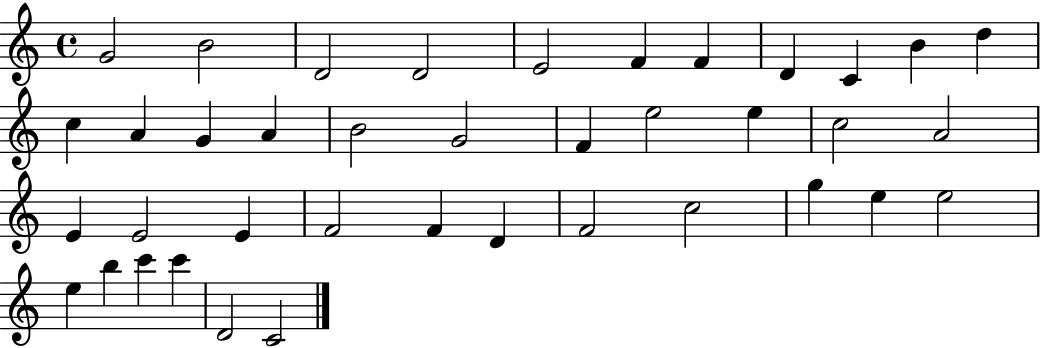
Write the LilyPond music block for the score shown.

{
  \clef treble
  \time 4/4
  \defaultTimeSignature
  \key c \major
  g'2 b'2 | d'2 d'2 | e'2 f'4 f'4 | d'4 c'4 b'4 d''4 | \break c''4 a'4 g'4 a'4 | b'2 g'2 | f'4 e''2 e''4 | c''2 a'2 | \break e'4 e'2 e'4 | f'2 f'4 d'4 | f'2 c''2 | g''4 e''4 e''2 | \break e''4 b''4 c'''4 c'''4 | d'2 c'2 | \bar "|."
}